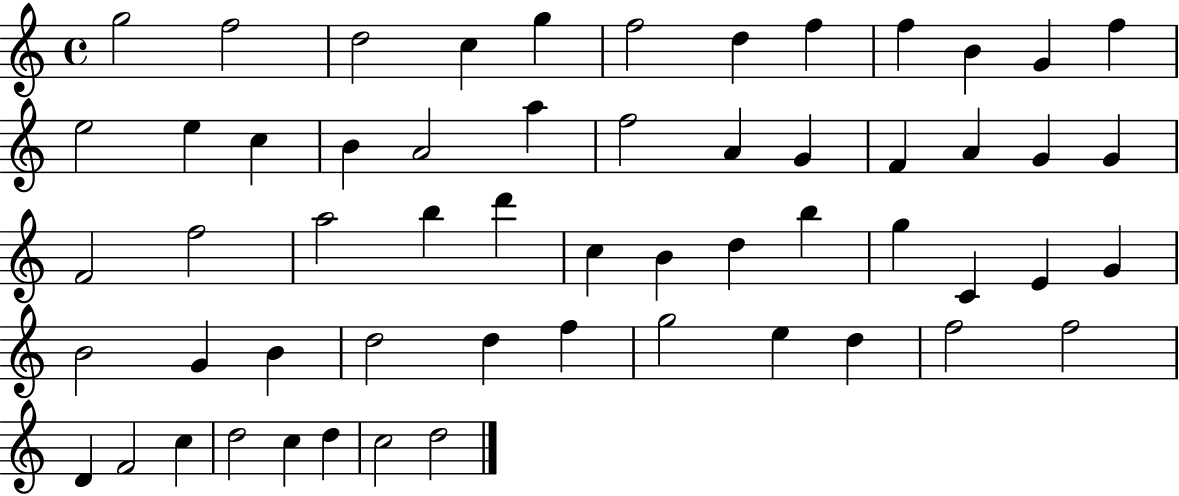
G5/h F5/h D5/h C5/q G5/q F5/h D5/q F5/q F5/q B4/q G4/q F5/q E5/h E5/q C5/q B4/q A4/h A5/q F5/h A4/q G4/q F4/q A4/q G4/q G4/q F4/h F5/h A5/h B5/q D6/q C5/q B4/q D5/q B5/q G5/q C4/q E4/q G4/q B4/h G4/q B4/q D5/h D5/q F5/q G5/h E5/q D5/q F5/h F5/h D4/q F4/h C5/q D5/h C5/q D5/q C5/h D5/h